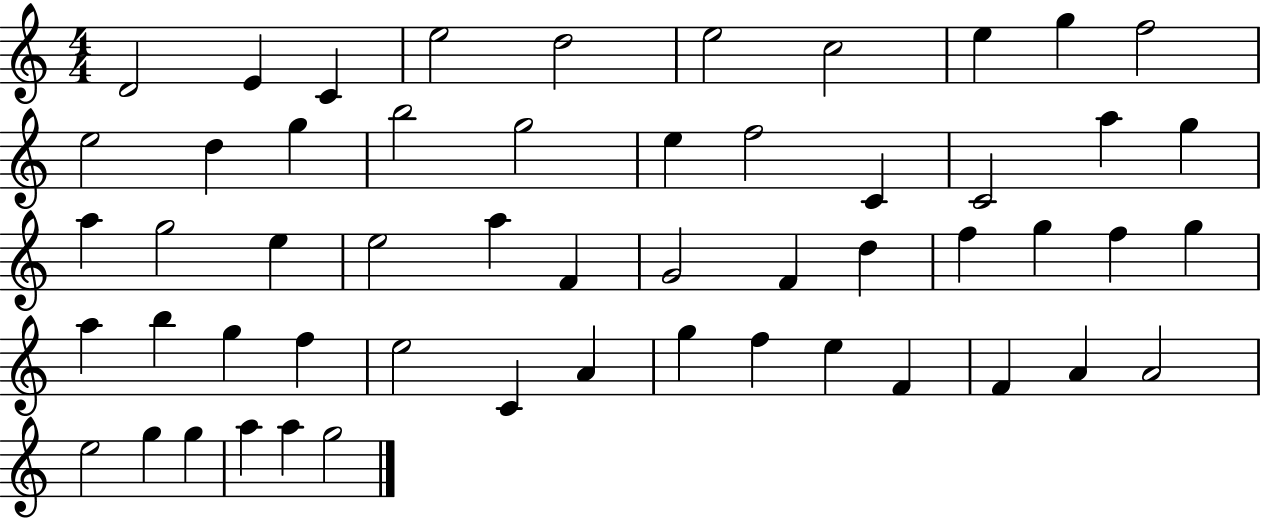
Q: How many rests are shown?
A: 0